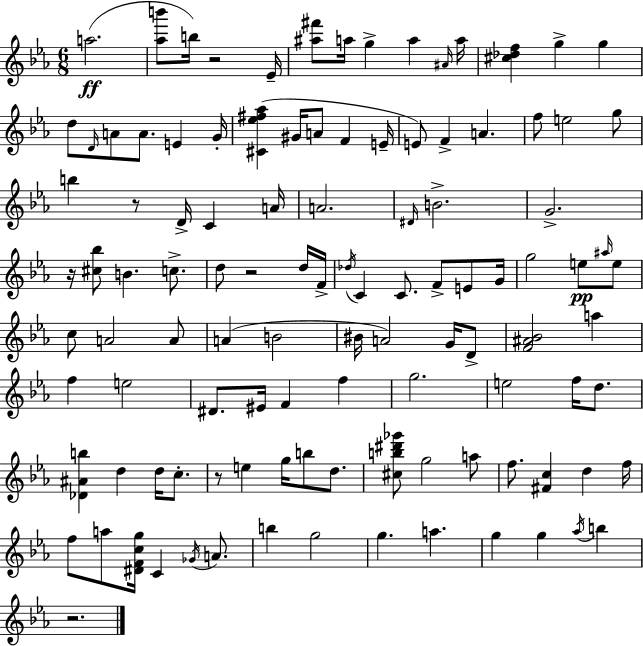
A5/h. [Ab5,B6]/e B5/s R/h Eb4/s [A#5,F#6]/e A5/s G5/q A5/q {A#4/s} A5/s [C#5,Db5,F5]/q G5/q G5/q D5/e {D4/s} A4/e A4/e. E4/q G4/s [C#4,Eb5,F#5,Ab5]/q G#4/s A4/e F4/q E4/s E4/e F4/q A4/q. F5/e E5/h G5/e B5/q R/e D4/s C4/q A4/s A4/h. {D#4/s} B4/h. G4/h. R/s [C#5,Bb5]/e B4/q. C5/e. D5/e R/h D5/s F4/s {Db5/s} C4/q C4/e. F4/e E4/e G4/s G5/h E5/e {A#5/s} E5/e C5/e A4/h A4/e A4/q B4/h B#4/s A4/h G4/s D4/e [F4,A#4,Bb4]/h A5/q F5/q E5/h D#4/e. E#4/s F4/q F5/q G5/h. E5/h F5/s D5/e. [Db4,A#4,B5]/q D5/q D5/s C5/e. R/e E5/q G5/s B5/e D5/e. [C#5,B5,D#6,Gb6]/e G5/h A5/e F5/e. [F#4,C5]/q D5/q F5/s F5/e A5/e [D#4,F4,C5,G5]/s C4/q {Gb4/s} A4/e. B5/q G5/h G5/q. A5/q. G5/q G5/q {Ab5/s} B5/q R/h.